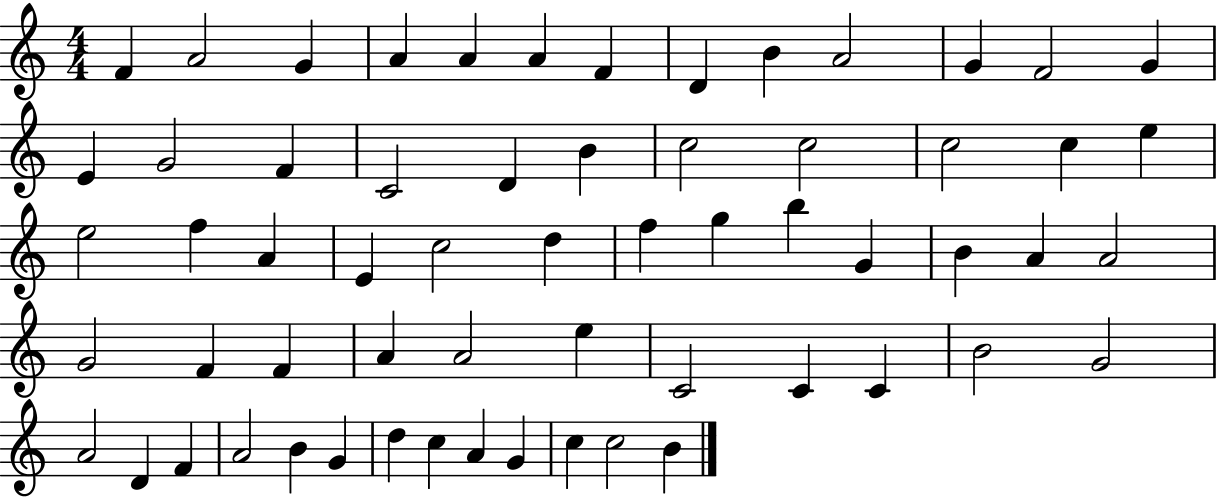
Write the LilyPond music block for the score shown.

{
  \clef treble
  \numericTimeSignature
  \time 4/4
  \key c \major
  f'4 a'2 g'4 | a'4 a'4 a'4 f'4 | d'4 b'4 a'2 | g'4 f'2 g'4 | \break e'4 g'2 f'4 | c'2 d'4 b'4 | c''2 c''2 | c''2 c''4 e''4 | \break e''2 f''4 a'4 | e'4 c''2 d''4 | f''4 g''4 b''4 g'4 | b'4 a'4 a'2 | \break g'2 f'4 f'4 | a'4 a'2 e''4 | c'2 c'4 c'4 | b'2 g'2 | \break a'2 d'4 f'4 | a'2 b'4 g'4 | d''4 c''4 a'4 g'4 | c''4 c''2 b'4 | \break \bar "|."
}